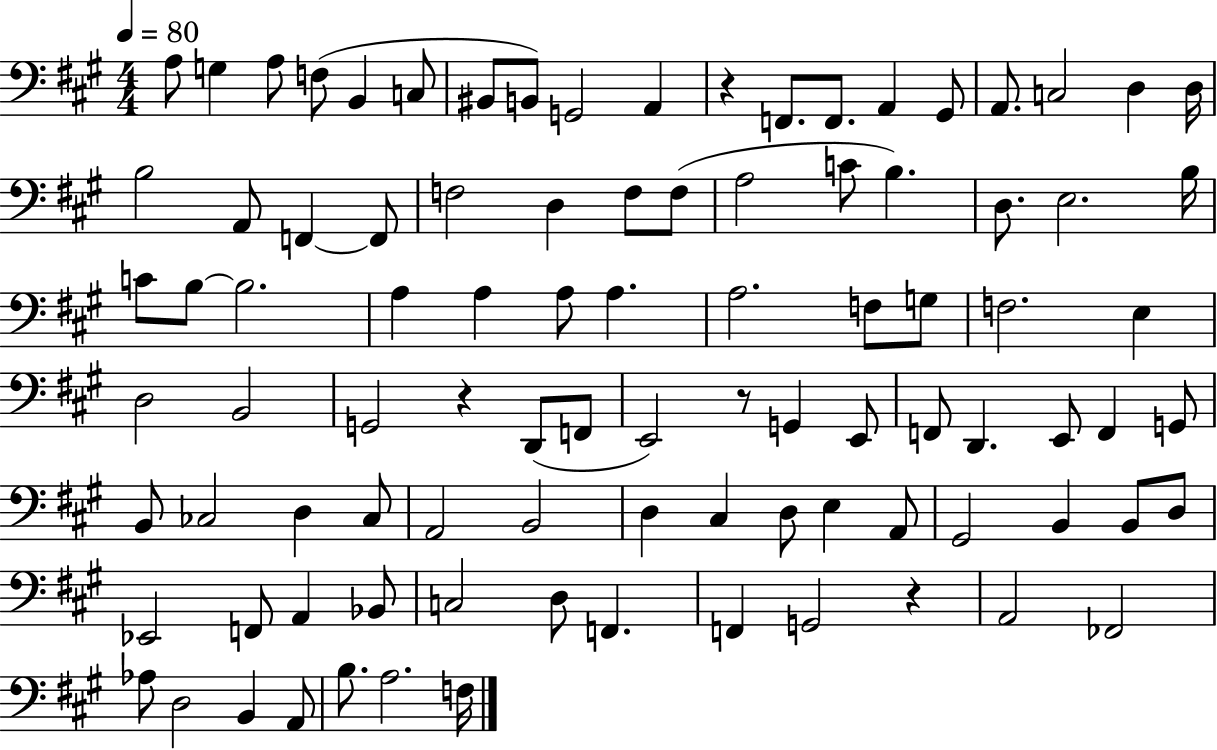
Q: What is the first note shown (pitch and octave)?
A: A3